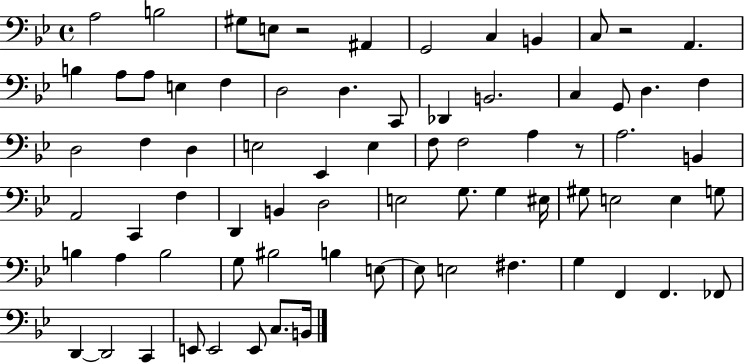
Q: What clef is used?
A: bass